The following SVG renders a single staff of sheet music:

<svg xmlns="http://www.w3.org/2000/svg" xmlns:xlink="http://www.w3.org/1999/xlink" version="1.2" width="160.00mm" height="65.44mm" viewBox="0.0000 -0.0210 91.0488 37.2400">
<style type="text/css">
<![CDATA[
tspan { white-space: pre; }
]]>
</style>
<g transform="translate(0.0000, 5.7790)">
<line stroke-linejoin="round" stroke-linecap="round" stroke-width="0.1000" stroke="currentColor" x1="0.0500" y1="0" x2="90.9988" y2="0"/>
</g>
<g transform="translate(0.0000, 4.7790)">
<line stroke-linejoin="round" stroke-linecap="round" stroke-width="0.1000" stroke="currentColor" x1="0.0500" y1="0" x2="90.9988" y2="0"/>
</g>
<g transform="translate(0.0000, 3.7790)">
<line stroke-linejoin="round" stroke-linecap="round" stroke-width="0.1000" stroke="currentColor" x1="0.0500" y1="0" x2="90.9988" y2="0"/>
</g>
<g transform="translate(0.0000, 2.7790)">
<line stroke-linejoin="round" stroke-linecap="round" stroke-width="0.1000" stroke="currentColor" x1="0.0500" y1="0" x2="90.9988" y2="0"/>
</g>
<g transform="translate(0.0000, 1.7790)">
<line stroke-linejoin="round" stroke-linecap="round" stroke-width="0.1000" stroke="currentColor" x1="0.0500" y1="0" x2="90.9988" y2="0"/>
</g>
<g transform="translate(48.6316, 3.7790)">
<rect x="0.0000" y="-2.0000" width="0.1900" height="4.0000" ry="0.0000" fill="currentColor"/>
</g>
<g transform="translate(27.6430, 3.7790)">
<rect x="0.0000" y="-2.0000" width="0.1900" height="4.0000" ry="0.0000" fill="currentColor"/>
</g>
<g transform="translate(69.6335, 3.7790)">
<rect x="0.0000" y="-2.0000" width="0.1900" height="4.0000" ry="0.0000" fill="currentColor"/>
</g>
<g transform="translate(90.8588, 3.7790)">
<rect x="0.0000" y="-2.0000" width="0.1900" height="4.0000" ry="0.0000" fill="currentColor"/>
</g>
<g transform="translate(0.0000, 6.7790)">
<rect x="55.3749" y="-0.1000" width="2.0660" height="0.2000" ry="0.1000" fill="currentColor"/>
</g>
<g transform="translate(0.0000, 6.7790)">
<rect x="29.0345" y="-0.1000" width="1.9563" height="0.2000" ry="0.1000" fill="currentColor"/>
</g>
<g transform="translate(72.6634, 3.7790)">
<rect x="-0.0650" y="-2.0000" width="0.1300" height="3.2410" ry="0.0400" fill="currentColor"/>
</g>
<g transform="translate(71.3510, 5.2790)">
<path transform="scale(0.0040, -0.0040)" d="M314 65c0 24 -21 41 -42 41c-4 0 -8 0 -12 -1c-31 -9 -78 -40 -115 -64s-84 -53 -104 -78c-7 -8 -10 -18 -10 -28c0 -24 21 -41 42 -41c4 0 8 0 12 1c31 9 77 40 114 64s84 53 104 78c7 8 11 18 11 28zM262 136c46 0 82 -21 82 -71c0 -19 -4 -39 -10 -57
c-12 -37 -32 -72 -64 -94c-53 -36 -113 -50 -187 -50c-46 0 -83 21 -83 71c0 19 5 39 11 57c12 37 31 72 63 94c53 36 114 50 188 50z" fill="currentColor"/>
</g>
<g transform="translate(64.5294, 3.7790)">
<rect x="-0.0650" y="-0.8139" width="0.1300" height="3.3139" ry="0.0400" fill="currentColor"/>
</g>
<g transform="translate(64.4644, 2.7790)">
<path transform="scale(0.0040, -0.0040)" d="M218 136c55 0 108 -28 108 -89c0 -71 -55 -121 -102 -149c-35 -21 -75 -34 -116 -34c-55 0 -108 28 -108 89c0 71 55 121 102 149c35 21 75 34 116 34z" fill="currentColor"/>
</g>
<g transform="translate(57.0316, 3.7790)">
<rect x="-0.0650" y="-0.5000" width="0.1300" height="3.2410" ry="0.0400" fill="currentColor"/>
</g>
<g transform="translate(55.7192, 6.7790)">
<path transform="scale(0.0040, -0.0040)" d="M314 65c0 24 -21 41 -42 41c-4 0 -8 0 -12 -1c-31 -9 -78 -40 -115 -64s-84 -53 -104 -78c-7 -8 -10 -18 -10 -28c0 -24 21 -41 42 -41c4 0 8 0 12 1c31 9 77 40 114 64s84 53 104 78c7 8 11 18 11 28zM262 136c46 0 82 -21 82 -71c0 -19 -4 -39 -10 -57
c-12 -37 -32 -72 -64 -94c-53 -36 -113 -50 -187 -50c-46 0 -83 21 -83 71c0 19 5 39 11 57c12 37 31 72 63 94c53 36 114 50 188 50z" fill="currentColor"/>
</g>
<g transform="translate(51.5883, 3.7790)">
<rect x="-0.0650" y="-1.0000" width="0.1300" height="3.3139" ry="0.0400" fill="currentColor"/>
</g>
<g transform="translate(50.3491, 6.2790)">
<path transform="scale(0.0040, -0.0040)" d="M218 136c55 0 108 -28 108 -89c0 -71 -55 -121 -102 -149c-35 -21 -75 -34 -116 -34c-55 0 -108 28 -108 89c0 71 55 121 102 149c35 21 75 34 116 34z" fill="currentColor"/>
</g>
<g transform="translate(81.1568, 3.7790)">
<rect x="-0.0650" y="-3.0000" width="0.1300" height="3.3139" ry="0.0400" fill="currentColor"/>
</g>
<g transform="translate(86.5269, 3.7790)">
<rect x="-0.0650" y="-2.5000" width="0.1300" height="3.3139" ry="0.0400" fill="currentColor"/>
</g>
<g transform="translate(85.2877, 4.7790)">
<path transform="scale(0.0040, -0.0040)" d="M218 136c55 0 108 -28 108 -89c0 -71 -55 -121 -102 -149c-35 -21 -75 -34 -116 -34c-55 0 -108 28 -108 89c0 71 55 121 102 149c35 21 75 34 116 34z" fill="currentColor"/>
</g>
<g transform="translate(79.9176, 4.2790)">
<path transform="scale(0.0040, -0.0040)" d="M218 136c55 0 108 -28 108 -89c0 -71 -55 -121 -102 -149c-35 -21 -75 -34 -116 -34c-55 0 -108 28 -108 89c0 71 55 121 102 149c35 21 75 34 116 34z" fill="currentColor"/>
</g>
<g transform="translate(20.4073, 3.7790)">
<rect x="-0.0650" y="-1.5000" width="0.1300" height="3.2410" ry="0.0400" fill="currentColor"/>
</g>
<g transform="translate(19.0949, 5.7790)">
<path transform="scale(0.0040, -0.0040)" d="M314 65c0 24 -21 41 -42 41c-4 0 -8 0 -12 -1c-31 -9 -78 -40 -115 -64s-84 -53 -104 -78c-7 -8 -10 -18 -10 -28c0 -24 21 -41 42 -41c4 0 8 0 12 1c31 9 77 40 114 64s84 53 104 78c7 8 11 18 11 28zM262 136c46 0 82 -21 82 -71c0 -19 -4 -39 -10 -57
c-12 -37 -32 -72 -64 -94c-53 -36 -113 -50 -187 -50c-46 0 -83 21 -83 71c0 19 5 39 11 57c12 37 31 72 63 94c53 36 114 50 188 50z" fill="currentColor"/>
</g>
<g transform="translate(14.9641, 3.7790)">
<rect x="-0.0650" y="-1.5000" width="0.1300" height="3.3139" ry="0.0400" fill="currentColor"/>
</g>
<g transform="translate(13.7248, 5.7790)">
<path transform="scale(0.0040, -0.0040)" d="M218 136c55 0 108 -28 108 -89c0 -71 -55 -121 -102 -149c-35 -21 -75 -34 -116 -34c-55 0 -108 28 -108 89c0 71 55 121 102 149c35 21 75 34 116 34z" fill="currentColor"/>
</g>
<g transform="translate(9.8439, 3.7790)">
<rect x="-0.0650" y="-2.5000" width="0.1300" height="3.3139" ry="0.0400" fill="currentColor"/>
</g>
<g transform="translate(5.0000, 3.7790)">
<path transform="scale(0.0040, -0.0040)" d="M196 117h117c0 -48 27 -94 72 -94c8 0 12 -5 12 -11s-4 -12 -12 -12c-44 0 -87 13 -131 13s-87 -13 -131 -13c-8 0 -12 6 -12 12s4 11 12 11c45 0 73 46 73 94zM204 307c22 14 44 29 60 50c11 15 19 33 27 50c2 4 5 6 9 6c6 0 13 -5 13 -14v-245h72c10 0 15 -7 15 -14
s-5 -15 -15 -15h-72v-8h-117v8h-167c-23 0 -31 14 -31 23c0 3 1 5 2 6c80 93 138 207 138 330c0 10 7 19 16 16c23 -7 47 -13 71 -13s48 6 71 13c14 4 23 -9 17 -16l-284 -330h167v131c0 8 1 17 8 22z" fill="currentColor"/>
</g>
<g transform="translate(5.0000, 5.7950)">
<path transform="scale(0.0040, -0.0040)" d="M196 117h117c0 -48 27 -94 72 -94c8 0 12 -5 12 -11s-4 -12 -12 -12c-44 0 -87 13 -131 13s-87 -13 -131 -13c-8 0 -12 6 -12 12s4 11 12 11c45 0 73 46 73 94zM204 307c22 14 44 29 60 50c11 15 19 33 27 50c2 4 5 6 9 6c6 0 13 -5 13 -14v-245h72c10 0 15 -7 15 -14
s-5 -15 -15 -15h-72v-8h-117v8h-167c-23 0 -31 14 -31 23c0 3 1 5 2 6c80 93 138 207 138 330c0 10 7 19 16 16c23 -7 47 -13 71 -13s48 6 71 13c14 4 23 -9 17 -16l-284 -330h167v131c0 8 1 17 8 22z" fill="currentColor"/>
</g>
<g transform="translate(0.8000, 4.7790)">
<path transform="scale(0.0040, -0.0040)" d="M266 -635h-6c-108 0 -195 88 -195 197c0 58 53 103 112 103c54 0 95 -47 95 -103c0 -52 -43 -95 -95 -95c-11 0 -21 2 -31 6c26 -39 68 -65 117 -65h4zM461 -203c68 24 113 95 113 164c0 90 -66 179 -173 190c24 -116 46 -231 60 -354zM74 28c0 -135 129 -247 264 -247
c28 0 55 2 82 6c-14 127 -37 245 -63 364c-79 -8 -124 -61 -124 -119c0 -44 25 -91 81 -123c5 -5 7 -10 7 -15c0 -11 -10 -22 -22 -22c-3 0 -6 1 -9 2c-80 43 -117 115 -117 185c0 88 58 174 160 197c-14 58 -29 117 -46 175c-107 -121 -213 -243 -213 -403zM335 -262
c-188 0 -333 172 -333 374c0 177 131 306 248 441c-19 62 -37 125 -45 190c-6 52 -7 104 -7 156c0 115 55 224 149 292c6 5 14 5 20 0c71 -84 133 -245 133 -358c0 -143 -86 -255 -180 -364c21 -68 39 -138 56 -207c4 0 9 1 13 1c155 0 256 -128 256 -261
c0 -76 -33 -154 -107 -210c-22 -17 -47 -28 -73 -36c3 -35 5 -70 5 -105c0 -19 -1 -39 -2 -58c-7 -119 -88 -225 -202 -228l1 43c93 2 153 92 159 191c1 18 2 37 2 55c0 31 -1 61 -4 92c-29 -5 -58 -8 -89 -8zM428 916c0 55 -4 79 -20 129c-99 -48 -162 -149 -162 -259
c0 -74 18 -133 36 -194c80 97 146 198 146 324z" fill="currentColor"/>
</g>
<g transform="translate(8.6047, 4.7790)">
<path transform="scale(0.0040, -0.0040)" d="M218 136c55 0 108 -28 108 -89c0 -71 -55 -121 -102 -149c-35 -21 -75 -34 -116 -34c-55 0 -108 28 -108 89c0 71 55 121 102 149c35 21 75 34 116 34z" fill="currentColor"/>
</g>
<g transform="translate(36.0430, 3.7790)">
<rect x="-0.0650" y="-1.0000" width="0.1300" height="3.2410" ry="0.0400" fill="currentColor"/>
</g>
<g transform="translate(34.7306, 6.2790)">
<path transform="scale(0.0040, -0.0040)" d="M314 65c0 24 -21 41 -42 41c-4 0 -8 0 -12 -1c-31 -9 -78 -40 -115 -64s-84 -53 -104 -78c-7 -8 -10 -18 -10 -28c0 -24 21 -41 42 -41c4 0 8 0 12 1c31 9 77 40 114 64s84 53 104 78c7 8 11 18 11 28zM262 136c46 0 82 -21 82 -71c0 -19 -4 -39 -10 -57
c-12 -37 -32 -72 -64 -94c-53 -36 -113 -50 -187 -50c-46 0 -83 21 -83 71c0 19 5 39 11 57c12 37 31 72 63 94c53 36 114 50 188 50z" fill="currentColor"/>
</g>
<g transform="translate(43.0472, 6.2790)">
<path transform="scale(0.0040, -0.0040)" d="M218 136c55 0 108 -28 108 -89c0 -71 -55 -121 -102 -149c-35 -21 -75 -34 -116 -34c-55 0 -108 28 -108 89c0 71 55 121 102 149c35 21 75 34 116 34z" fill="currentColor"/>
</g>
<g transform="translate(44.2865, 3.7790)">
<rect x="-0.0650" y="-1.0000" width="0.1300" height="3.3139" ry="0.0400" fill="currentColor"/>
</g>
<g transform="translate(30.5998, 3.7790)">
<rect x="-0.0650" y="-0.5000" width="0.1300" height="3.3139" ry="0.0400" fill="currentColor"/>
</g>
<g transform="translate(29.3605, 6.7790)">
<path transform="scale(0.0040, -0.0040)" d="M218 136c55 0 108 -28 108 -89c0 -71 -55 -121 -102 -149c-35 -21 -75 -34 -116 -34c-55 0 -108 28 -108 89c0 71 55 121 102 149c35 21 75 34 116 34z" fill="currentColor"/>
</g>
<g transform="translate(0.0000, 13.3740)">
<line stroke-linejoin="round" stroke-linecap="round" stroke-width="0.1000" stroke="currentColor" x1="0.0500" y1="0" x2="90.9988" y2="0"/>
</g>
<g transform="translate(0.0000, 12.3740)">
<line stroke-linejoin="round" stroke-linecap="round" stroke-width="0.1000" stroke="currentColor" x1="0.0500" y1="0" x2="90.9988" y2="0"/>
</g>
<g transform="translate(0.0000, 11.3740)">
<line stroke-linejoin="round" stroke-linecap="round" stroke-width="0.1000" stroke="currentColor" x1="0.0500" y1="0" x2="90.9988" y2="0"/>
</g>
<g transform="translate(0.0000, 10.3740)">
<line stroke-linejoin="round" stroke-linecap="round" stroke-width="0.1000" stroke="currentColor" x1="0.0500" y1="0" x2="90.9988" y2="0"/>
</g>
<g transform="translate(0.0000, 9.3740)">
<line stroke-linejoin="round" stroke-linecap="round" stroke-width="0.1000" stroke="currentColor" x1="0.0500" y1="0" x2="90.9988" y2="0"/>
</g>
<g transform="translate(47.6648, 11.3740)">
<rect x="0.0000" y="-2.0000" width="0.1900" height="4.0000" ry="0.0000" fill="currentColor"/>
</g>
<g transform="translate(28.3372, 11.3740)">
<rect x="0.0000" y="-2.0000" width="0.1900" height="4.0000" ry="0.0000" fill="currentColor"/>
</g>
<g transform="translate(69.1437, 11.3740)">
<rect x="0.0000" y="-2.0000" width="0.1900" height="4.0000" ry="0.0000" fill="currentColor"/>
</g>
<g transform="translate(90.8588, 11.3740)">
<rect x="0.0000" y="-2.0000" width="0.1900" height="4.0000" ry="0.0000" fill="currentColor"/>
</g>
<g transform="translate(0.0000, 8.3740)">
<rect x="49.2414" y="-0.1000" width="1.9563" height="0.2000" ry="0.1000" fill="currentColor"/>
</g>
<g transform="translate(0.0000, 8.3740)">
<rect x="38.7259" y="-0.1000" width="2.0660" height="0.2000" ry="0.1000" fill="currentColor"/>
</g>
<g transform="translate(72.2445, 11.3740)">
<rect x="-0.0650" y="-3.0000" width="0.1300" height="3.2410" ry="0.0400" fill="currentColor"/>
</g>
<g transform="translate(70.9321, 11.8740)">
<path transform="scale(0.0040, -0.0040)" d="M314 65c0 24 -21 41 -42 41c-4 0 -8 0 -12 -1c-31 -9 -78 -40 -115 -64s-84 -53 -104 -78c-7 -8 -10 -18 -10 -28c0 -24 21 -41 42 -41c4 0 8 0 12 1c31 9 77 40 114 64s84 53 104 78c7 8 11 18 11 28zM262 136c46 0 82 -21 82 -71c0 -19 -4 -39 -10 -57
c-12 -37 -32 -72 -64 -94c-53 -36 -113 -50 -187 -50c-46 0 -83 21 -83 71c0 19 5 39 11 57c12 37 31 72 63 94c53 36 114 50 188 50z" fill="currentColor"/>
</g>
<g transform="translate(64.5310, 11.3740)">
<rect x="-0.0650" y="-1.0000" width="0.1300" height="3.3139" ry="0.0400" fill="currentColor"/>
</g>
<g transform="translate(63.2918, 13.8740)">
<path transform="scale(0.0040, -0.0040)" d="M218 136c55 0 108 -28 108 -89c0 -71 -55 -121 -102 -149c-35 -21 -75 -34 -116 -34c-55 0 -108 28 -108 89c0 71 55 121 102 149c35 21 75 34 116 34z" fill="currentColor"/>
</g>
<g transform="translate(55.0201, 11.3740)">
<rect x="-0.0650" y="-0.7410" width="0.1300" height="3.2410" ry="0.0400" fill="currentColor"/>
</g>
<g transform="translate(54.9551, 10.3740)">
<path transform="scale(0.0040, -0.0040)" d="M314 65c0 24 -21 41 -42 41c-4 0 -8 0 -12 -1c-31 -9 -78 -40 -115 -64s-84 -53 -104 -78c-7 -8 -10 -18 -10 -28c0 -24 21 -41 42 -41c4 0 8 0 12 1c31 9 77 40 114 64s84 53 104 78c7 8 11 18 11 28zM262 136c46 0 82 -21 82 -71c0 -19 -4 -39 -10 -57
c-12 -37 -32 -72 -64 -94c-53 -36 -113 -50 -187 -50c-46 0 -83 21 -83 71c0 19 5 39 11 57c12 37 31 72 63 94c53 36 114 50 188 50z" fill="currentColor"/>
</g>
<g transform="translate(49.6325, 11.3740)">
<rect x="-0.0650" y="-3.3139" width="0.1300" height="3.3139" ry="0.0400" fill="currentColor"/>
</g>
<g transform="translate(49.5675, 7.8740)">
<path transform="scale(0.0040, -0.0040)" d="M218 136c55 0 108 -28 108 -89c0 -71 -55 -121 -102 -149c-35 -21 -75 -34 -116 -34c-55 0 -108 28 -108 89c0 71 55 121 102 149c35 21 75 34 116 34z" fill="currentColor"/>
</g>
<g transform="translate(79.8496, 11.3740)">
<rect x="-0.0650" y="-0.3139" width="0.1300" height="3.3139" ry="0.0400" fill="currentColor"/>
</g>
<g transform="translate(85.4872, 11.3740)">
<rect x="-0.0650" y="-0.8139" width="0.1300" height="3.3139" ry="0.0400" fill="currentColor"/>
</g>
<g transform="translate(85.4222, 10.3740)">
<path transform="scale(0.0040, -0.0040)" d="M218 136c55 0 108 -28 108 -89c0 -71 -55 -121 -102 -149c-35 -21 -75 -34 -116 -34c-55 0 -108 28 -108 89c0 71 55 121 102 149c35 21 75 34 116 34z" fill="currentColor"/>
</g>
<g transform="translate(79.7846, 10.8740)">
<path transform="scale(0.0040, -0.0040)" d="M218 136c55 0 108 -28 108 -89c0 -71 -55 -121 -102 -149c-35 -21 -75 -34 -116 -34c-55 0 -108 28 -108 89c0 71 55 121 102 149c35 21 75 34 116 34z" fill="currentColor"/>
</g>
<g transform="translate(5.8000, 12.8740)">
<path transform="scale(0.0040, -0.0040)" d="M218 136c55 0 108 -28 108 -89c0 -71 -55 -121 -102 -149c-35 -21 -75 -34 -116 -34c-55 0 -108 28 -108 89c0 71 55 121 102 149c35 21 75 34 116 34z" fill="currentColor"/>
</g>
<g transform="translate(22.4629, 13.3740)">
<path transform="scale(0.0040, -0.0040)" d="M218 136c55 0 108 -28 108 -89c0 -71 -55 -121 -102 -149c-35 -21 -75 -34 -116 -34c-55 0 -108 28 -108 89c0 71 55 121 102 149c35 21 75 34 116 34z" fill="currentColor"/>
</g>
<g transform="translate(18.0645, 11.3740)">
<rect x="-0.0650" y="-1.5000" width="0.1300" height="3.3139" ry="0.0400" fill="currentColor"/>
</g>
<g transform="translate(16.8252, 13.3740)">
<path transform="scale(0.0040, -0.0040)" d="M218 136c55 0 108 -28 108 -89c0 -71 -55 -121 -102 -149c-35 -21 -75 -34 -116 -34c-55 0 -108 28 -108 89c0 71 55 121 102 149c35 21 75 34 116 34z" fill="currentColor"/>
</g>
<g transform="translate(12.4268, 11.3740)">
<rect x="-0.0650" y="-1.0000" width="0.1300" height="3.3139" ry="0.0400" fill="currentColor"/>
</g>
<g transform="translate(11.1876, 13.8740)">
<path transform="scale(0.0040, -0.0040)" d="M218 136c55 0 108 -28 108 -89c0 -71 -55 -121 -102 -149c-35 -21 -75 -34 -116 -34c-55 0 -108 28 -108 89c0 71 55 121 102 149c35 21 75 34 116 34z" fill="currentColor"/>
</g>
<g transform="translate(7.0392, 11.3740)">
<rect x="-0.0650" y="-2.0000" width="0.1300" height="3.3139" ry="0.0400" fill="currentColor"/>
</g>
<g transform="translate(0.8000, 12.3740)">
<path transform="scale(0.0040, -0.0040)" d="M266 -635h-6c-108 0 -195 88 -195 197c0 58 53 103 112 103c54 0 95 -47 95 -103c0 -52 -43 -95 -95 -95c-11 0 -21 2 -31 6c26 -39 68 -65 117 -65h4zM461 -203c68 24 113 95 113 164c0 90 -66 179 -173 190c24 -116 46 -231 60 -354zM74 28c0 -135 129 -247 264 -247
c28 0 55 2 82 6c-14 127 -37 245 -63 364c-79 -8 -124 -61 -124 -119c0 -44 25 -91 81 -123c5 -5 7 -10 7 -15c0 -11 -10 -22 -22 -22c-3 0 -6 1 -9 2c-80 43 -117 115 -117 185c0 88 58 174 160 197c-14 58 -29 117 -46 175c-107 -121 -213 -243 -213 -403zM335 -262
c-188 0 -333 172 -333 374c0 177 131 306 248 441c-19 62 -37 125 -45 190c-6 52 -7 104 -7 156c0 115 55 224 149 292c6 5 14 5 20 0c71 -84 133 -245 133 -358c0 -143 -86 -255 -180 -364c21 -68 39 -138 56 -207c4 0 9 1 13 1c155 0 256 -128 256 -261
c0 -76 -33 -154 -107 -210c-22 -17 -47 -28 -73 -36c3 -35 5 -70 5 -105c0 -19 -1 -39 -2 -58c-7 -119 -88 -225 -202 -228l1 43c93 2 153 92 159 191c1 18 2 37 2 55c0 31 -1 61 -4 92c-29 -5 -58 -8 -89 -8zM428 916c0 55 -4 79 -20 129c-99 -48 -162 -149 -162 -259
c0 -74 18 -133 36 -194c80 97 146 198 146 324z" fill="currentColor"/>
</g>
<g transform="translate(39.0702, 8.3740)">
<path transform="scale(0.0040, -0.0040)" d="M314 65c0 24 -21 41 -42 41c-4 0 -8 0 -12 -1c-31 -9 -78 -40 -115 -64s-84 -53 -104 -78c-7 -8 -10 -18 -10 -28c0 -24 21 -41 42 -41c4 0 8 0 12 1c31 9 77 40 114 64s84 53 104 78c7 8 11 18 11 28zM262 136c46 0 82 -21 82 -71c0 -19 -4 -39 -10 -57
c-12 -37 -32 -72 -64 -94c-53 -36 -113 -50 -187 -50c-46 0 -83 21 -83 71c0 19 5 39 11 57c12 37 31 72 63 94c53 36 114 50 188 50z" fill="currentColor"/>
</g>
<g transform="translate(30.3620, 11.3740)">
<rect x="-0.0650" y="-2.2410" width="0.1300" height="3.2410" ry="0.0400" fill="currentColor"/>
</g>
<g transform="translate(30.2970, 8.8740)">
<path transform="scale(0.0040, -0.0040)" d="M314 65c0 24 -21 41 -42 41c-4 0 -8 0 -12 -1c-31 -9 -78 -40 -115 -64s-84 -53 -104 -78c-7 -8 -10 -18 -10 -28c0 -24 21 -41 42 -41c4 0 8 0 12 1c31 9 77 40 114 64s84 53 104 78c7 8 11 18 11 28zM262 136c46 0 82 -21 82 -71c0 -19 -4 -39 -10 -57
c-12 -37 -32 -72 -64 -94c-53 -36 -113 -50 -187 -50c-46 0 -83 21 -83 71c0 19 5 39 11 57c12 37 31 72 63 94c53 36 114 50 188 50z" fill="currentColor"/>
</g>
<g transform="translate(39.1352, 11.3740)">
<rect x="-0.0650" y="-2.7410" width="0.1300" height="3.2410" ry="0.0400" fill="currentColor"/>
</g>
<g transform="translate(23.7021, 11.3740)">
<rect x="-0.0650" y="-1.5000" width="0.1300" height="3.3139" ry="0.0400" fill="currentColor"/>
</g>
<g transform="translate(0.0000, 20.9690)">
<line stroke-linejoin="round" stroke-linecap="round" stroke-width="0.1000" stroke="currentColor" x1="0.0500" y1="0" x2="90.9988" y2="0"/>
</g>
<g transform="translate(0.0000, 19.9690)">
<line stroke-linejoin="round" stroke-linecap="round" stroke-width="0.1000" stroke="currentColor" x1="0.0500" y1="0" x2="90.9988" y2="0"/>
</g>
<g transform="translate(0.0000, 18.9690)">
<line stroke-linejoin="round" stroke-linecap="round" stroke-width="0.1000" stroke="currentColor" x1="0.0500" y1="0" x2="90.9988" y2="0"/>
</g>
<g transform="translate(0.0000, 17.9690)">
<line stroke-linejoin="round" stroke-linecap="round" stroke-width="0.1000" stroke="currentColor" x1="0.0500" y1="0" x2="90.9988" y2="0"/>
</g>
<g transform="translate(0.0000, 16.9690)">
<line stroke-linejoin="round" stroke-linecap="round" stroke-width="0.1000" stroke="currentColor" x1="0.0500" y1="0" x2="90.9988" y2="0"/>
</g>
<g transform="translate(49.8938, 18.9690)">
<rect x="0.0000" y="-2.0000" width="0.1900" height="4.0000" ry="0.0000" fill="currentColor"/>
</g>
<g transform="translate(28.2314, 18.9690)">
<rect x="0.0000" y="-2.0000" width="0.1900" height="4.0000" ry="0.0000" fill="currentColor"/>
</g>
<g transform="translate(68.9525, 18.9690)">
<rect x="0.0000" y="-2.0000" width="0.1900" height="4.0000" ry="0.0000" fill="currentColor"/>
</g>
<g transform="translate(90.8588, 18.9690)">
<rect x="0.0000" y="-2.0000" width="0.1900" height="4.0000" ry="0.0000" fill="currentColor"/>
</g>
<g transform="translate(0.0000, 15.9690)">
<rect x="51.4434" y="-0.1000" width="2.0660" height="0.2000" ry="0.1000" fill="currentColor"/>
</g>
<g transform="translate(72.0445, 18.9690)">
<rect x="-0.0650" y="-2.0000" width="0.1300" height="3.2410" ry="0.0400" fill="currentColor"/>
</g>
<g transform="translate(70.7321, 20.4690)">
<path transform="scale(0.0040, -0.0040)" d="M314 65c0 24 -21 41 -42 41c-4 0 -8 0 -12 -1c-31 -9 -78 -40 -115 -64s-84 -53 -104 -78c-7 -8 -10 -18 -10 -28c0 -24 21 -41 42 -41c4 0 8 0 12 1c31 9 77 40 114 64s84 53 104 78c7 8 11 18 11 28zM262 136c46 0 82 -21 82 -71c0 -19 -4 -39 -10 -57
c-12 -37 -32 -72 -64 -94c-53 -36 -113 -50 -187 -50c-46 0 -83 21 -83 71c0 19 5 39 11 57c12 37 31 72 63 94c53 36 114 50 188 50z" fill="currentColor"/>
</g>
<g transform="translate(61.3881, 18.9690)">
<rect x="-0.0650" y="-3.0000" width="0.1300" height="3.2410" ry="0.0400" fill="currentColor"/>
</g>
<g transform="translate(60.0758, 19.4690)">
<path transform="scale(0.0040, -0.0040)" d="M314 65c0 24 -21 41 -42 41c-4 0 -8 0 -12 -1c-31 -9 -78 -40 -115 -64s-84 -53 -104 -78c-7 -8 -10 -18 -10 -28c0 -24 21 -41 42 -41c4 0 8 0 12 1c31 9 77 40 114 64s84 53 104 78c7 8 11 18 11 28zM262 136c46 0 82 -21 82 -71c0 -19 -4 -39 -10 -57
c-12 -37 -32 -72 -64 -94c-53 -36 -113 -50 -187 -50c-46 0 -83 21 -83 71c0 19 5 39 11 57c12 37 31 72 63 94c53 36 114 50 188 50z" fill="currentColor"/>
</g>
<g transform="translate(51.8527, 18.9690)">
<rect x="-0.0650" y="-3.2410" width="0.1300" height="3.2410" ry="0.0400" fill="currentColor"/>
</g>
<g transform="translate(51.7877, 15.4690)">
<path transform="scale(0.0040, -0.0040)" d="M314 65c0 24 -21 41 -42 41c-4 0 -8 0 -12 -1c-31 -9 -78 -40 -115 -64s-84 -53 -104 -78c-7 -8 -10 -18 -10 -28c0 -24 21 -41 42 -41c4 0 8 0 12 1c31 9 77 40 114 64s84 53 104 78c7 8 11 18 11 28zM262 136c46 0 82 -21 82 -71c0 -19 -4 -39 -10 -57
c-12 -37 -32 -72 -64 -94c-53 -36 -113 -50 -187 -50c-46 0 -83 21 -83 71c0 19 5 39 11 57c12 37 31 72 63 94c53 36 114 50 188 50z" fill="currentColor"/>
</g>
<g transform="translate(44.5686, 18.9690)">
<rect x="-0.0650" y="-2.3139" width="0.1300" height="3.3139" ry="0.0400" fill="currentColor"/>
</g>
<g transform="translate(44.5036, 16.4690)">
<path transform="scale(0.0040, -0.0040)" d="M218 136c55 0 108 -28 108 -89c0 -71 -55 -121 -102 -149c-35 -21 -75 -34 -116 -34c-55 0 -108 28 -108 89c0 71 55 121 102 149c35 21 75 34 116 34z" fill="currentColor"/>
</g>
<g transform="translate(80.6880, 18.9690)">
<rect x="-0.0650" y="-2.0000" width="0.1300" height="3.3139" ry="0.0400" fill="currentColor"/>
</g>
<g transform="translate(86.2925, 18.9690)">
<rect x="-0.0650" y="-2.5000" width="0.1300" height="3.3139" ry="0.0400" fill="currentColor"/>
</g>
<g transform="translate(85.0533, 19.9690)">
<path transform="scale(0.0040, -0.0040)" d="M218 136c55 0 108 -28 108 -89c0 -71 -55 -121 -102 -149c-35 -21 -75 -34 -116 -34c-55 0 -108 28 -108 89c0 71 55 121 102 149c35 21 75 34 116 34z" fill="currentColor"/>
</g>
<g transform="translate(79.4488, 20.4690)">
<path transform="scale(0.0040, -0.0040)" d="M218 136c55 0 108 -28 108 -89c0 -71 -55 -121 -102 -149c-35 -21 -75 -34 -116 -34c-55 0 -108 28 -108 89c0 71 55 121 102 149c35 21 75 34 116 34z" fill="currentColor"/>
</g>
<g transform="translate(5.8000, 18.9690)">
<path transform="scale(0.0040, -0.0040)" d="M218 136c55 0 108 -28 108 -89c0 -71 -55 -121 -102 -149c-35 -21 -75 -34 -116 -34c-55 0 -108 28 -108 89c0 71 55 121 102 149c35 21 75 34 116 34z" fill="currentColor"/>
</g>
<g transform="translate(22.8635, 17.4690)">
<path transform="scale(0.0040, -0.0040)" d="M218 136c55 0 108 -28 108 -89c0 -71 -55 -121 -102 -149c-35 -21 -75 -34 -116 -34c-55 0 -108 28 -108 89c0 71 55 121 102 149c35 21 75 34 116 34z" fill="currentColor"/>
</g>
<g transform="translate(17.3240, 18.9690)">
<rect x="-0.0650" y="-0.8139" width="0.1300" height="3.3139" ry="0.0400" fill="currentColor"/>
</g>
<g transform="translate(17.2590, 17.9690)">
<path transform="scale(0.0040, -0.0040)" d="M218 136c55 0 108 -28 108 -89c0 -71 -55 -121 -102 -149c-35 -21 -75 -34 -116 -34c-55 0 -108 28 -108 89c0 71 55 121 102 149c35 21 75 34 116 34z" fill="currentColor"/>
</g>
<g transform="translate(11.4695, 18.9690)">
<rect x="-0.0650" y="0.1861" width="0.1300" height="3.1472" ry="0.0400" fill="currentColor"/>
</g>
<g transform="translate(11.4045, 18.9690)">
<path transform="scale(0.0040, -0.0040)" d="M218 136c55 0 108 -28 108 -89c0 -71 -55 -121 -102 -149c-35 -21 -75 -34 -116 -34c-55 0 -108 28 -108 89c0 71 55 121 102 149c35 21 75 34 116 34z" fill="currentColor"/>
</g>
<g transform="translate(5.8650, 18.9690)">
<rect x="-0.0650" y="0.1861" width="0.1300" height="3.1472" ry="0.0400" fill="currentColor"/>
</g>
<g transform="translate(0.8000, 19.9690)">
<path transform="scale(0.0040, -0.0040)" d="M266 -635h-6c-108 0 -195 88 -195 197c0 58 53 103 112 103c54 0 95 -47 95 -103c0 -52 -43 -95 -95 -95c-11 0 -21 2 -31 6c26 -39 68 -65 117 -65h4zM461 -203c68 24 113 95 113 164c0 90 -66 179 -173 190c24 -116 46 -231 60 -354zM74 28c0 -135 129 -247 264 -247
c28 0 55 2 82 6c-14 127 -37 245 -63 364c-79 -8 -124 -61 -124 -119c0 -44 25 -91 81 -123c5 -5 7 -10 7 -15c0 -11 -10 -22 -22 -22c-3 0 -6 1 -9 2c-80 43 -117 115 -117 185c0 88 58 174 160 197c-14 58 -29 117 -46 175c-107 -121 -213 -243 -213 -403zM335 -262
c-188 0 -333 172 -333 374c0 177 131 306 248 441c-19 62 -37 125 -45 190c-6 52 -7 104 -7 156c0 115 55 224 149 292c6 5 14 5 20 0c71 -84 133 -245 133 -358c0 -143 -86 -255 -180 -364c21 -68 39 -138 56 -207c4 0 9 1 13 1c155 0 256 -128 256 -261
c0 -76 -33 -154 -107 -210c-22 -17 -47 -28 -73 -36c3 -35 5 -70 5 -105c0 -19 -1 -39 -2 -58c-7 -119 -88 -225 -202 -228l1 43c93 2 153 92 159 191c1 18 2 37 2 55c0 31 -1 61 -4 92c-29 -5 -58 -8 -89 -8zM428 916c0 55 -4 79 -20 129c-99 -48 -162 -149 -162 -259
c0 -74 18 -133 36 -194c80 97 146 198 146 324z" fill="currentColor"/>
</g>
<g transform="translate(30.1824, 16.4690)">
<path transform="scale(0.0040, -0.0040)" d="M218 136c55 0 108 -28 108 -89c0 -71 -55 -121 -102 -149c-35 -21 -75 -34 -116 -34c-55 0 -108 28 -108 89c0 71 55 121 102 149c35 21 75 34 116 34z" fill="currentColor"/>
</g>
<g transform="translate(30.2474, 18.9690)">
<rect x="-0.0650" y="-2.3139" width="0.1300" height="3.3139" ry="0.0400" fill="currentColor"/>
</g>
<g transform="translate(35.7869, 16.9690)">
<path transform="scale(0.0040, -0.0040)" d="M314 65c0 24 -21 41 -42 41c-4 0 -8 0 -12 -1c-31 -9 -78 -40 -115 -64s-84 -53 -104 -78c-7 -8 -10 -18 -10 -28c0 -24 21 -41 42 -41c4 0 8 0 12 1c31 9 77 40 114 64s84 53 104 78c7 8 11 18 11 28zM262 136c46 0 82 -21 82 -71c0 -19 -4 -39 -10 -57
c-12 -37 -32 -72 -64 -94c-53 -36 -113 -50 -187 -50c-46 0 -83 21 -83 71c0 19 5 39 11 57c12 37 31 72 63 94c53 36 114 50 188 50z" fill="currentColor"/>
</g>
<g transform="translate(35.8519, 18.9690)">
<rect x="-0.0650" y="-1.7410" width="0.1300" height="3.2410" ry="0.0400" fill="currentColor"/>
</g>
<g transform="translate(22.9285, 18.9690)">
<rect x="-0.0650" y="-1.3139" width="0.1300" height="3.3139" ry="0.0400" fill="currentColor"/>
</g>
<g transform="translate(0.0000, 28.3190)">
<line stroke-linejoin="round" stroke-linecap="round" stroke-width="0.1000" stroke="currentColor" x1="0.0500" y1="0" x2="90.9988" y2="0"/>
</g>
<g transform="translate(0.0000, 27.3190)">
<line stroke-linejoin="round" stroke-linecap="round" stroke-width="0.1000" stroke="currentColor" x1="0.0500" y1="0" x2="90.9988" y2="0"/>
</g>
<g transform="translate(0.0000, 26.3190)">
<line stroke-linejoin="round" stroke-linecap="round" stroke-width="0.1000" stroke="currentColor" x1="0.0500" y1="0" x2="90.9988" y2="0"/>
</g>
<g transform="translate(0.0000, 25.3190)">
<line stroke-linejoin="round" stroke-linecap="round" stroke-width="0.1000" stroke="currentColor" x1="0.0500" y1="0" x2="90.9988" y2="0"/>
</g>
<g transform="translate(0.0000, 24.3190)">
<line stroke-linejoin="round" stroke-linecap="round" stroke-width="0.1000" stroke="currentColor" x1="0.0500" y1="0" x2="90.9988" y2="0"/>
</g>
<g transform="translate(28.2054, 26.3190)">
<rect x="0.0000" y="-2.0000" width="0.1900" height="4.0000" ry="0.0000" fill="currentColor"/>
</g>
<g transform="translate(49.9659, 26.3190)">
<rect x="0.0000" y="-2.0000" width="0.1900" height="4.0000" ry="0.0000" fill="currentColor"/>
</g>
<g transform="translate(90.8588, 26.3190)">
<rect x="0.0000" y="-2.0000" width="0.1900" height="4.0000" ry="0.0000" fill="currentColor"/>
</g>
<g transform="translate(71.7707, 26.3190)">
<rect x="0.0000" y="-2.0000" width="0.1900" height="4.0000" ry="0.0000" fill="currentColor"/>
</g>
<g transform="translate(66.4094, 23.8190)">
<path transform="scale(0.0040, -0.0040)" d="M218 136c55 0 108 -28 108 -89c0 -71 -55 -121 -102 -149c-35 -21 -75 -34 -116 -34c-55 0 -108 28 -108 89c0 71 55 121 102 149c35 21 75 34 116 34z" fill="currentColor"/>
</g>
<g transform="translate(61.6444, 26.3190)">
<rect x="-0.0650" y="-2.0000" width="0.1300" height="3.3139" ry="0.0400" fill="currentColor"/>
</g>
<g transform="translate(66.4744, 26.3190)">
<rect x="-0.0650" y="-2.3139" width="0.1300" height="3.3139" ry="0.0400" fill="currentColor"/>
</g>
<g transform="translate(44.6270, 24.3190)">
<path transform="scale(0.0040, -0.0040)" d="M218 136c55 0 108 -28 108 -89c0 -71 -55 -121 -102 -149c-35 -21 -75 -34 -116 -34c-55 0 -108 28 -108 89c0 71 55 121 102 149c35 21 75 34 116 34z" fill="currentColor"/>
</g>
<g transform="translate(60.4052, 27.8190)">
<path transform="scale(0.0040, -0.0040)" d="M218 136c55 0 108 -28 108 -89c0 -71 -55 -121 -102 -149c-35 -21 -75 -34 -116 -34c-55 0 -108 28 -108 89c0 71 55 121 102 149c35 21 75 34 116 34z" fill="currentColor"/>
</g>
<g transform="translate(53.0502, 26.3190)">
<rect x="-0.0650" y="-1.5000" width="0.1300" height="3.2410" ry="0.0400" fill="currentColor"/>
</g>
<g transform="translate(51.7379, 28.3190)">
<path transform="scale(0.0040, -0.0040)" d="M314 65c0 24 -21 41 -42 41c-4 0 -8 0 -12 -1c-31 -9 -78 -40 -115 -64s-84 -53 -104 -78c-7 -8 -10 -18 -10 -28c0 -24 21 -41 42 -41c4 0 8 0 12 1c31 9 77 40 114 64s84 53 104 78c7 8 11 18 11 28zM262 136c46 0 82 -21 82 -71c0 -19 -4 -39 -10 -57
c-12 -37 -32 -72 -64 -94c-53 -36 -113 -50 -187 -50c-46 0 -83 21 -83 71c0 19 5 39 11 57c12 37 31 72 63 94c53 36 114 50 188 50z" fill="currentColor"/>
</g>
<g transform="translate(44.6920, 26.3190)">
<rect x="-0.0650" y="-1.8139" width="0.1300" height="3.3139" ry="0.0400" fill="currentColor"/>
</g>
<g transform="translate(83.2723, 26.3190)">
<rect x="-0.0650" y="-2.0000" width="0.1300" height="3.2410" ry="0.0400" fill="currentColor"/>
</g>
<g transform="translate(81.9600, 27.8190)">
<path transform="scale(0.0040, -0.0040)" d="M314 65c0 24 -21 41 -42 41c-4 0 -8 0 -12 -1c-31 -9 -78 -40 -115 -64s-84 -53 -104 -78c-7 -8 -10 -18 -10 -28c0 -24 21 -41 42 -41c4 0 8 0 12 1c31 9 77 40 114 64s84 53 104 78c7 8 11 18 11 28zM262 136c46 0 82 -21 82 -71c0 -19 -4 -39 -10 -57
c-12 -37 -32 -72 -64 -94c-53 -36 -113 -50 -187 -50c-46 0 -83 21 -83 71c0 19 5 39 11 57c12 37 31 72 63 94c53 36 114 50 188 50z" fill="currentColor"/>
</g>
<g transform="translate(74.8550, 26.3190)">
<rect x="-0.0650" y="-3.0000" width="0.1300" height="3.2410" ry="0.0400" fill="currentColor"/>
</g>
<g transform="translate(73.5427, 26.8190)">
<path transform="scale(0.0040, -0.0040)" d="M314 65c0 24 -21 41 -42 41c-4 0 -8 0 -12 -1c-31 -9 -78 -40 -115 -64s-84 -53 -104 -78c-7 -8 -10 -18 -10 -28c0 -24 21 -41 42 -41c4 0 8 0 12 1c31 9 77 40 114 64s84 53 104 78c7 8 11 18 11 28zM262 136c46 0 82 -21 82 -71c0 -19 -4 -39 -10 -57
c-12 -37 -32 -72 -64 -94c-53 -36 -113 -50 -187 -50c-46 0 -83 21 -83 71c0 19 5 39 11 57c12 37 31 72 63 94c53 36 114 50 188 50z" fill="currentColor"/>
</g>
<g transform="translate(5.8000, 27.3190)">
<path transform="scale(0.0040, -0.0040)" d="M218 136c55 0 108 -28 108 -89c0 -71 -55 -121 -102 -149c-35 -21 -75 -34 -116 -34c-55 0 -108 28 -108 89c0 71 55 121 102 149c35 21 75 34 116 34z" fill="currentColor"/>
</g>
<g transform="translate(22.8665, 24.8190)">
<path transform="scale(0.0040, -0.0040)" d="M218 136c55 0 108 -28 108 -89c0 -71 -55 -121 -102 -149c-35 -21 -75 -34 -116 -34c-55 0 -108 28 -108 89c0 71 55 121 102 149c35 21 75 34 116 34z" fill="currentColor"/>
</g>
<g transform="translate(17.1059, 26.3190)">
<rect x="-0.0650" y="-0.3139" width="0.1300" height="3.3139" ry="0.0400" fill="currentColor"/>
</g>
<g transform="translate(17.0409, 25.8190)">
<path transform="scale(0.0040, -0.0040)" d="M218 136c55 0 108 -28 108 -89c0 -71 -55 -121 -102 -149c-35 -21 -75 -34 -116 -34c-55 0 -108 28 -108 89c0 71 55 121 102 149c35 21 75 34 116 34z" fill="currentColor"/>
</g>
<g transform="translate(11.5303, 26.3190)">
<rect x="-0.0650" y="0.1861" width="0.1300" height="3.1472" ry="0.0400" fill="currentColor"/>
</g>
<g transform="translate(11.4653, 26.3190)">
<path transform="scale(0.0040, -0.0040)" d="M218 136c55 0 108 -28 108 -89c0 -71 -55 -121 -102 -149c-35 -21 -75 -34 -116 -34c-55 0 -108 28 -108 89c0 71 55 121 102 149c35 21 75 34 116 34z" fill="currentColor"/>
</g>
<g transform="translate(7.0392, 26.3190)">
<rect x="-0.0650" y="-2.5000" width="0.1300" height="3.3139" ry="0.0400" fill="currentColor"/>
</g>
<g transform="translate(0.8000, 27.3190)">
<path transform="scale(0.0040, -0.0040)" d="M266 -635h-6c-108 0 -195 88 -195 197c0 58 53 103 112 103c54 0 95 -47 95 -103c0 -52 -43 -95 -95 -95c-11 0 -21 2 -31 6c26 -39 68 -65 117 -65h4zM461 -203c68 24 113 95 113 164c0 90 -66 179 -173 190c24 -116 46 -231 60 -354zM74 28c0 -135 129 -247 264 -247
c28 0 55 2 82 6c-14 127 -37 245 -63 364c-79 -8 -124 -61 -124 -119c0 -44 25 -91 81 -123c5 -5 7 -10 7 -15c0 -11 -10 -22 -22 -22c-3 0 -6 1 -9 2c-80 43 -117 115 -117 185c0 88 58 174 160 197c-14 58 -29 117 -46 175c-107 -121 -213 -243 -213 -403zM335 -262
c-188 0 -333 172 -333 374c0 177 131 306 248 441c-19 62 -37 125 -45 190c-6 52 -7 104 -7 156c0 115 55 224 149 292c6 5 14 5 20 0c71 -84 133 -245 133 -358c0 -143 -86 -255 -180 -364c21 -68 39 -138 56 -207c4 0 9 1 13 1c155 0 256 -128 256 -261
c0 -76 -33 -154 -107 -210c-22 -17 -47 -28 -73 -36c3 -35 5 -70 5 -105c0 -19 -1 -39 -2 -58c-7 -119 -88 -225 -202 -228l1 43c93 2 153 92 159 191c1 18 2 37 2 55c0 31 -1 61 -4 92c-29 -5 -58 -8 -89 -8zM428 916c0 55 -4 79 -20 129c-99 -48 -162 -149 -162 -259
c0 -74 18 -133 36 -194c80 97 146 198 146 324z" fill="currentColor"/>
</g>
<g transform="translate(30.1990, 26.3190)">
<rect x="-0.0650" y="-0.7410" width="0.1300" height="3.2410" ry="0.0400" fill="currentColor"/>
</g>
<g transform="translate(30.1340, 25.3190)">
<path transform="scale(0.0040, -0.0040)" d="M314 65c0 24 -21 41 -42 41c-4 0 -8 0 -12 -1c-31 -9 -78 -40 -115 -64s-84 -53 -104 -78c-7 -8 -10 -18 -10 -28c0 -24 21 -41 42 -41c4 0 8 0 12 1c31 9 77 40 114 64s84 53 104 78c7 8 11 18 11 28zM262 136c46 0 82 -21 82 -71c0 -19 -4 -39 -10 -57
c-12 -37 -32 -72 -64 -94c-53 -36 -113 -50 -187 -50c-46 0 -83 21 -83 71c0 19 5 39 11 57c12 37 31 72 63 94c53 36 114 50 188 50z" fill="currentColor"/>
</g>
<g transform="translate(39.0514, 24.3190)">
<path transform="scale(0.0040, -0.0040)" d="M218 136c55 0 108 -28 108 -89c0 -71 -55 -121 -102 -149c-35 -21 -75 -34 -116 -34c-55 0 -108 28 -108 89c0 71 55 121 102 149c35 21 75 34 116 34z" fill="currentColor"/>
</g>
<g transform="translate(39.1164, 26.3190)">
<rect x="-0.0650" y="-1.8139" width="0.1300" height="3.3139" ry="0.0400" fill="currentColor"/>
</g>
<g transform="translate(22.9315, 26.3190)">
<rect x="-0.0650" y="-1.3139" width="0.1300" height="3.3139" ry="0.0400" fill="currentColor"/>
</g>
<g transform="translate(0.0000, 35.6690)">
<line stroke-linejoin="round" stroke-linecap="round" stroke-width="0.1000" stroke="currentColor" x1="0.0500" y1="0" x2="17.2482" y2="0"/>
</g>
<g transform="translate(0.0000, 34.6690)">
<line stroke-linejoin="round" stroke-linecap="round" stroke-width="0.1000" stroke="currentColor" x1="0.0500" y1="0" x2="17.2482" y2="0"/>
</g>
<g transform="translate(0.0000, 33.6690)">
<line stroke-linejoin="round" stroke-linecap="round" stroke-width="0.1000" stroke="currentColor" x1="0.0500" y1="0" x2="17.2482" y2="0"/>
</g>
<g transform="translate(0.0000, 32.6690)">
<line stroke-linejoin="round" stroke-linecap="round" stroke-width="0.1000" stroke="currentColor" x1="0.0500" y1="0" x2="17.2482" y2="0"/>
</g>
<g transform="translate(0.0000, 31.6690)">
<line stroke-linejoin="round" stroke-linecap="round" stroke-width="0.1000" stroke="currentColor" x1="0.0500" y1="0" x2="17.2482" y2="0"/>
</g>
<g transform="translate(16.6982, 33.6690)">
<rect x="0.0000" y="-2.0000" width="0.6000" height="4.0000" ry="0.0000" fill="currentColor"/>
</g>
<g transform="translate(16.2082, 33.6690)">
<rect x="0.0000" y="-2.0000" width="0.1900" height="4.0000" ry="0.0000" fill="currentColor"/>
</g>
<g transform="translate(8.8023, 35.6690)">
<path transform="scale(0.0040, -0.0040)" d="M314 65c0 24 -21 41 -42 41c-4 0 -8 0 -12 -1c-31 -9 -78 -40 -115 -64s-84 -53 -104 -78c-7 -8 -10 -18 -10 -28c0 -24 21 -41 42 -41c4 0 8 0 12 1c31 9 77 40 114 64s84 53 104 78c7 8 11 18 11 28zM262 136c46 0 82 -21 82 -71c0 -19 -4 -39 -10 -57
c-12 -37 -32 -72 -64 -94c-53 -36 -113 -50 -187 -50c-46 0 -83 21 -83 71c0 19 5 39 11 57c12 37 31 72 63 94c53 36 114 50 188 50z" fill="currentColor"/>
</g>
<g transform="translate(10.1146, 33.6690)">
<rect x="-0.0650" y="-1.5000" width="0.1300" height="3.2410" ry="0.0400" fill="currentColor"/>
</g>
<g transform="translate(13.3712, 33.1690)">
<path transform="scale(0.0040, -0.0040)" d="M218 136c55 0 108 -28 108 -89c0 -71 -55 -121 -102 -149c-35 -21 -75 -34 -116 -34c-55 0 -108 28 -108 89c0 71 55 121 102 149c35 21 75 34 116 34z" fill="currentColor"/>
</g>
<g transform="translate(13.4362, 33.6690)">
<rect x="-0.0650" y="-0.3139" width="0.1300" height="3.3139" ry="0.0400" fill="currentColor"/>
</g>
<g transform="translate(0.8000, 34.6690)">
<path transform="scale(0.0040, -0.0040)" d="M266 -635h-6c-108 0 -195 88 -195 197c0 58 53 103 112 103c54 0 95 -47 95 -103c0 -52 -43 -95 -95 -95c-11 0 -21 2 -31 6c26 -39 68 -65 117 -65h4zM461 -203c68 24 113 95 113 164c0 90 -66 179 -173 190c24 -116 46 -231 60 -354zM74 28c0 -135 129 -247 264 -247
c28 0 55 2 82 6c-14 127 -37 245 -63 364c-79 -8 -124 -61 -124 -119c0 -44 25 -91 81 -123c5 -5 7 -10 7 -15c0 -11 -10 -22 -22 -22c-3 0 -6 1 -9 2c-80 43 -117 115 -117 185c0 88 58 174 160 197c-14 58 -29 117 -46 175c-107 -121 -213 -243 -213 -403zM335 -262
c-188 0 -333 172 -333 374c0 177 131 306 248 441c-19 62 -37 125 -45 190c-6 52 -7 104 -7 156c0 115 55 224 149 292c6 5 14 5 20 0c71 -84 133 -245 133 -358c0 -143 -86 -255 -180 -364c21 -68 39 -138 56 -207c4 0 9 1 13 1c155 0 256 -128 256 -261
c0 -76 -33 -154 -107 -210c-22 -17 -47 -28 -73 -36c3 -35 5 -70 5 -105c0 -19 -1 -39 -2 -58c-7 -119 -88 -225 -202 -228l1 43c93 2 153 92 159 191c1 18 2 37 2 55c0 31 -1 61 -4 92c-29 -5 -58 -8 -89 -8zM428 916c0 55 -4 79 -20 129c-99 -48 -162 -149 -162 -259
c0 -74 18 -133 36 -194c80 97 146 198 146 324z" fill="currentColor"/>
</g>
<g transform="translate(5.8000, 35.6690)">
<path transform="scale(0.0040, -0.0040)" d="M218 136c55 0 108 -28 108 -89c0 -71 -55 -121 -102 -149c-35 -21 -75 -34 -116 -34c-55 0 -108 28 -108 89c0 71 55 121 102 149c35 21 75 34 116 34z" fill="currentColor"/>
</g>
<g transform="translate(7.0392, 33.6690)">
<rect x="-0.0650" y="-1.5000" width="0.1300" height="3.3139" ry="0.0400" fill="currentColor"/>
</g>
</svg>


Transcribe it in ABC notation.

X:1
T:
M:4/4
L:1/8
K:C
G2 E2 E4 | C2 D4 D2 | D2 C4 d2 | F4 A2 G2 |
F2 D2 E2 E2 | g4 a4 | b2 d4 D2 | A4 c2 d2 |
B2 B2 d2 e2 | g2 f4 g2 | b4 A4 | F4 F2 G2 |
G2 B2 c2 e2 | d4 f2 f2 | E4 F2 g2 | A4 F4 |
E2 E4 c2 |]